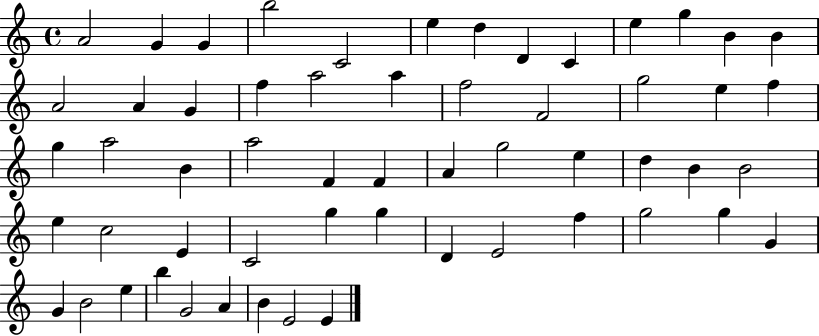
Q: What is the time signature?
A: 4/4